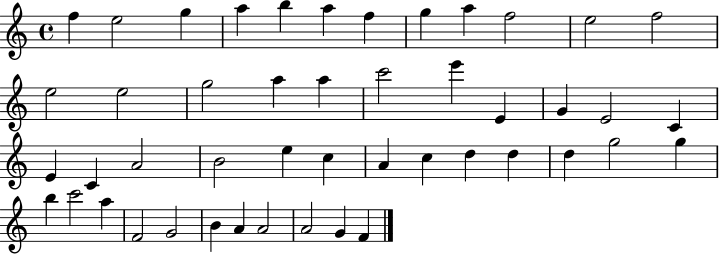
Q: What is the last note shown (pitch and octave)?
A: F4